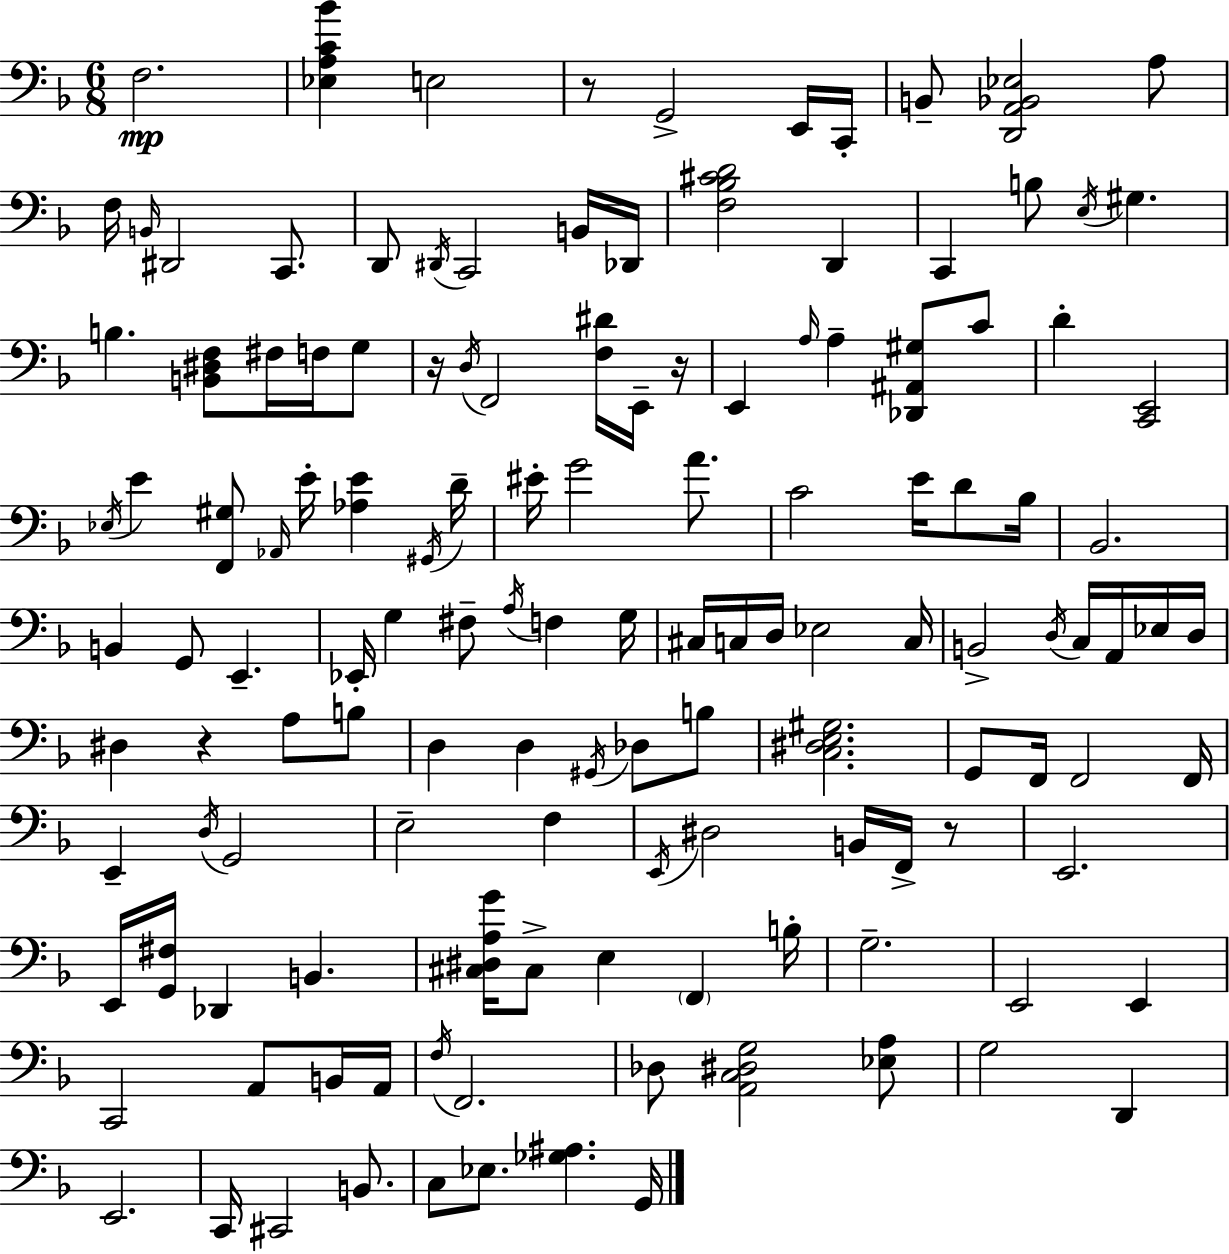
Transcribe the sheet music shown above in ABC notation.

X:1
T:
M:6/8
L:1/8
K:F clef=bass
!mp!F,6 | [_E,A,CB]2 =E,4 | z !accent!G,,4 E,,/2 .C,,/2 | !tenuto!=B,, [D,,A,,_B,,_E,]4 A, |
F,/2 {=B,,/2} ^D,,4 C,,3/2 | D,, {/^D,,/2} C,,4 =B,,/2 _D,,/2 | [F,B,^CD]4 D,,2 | C,,2 =B, {/E,/2} ^G,3 |
=B,3 [=B,,^D,F,] ^F,/2 =F,/2 G, | z/2 {/D,/2} F,,4 [F,^D]/2 !tenuto!E,,/2 z/2 | E,,2 {A,/2} !tenuto!A,2 [_D,,^A,,^G,] C | .D2 [C,,E,,]4 |
{/_E,/2} =E2 [F,,^G,] {_A,,/2} .=E/2 [_A,=E]2 {/^G,,/2} !tenuto!D/2 | .^E/2 G4 A3/2 | C4 E/2 D B,/2 | B,,6 |
=B,,2 G,, !tenuto!E,,3 | ._E,,/2 G,2 !tenuto!^F, {/A,/2} =F,2 G,/2 | ^C,/2 =C,/2 D,/2 _E,4 =C,/2 | !accent!=B,,4 {/D,/2} C,/2 A,,/2 _E,/2 D,/2 |
^D,2 z2 A, =B, | D,2 D,2 {/^G,,/2} _D, =B, | [C,^D,E,^G,]6 | G,, F,,/2 F,,4 F,,/2 |
!tenuto!E,,2 {/D,/2} G,,4 | !tenuto!E,4 F,2 | {/E,,/2} ^D,4 =B,,/2 !accent!F,,/2 z | E,,6 |
E,,/2 [G,,^F,]/2 _D,,2 =B,,3 | [^C,^D,A,G]/2 !accent!^C, E,2 F,,2 .=B,/2 | !tenuto!G,6 | E,,4 E,,2 |
C,,4 A,, =B,,/2 A,,/2 | {/F,/2} F,,6 | _D, [A,,C,^D,G,]4 [_E,A,] | G,4 D,,2 |
E,,6 | C,,/2 ^C,,4 =B,,3/2 | C, _E,3/2 [_G,^A,]3 =G,,/2 |]